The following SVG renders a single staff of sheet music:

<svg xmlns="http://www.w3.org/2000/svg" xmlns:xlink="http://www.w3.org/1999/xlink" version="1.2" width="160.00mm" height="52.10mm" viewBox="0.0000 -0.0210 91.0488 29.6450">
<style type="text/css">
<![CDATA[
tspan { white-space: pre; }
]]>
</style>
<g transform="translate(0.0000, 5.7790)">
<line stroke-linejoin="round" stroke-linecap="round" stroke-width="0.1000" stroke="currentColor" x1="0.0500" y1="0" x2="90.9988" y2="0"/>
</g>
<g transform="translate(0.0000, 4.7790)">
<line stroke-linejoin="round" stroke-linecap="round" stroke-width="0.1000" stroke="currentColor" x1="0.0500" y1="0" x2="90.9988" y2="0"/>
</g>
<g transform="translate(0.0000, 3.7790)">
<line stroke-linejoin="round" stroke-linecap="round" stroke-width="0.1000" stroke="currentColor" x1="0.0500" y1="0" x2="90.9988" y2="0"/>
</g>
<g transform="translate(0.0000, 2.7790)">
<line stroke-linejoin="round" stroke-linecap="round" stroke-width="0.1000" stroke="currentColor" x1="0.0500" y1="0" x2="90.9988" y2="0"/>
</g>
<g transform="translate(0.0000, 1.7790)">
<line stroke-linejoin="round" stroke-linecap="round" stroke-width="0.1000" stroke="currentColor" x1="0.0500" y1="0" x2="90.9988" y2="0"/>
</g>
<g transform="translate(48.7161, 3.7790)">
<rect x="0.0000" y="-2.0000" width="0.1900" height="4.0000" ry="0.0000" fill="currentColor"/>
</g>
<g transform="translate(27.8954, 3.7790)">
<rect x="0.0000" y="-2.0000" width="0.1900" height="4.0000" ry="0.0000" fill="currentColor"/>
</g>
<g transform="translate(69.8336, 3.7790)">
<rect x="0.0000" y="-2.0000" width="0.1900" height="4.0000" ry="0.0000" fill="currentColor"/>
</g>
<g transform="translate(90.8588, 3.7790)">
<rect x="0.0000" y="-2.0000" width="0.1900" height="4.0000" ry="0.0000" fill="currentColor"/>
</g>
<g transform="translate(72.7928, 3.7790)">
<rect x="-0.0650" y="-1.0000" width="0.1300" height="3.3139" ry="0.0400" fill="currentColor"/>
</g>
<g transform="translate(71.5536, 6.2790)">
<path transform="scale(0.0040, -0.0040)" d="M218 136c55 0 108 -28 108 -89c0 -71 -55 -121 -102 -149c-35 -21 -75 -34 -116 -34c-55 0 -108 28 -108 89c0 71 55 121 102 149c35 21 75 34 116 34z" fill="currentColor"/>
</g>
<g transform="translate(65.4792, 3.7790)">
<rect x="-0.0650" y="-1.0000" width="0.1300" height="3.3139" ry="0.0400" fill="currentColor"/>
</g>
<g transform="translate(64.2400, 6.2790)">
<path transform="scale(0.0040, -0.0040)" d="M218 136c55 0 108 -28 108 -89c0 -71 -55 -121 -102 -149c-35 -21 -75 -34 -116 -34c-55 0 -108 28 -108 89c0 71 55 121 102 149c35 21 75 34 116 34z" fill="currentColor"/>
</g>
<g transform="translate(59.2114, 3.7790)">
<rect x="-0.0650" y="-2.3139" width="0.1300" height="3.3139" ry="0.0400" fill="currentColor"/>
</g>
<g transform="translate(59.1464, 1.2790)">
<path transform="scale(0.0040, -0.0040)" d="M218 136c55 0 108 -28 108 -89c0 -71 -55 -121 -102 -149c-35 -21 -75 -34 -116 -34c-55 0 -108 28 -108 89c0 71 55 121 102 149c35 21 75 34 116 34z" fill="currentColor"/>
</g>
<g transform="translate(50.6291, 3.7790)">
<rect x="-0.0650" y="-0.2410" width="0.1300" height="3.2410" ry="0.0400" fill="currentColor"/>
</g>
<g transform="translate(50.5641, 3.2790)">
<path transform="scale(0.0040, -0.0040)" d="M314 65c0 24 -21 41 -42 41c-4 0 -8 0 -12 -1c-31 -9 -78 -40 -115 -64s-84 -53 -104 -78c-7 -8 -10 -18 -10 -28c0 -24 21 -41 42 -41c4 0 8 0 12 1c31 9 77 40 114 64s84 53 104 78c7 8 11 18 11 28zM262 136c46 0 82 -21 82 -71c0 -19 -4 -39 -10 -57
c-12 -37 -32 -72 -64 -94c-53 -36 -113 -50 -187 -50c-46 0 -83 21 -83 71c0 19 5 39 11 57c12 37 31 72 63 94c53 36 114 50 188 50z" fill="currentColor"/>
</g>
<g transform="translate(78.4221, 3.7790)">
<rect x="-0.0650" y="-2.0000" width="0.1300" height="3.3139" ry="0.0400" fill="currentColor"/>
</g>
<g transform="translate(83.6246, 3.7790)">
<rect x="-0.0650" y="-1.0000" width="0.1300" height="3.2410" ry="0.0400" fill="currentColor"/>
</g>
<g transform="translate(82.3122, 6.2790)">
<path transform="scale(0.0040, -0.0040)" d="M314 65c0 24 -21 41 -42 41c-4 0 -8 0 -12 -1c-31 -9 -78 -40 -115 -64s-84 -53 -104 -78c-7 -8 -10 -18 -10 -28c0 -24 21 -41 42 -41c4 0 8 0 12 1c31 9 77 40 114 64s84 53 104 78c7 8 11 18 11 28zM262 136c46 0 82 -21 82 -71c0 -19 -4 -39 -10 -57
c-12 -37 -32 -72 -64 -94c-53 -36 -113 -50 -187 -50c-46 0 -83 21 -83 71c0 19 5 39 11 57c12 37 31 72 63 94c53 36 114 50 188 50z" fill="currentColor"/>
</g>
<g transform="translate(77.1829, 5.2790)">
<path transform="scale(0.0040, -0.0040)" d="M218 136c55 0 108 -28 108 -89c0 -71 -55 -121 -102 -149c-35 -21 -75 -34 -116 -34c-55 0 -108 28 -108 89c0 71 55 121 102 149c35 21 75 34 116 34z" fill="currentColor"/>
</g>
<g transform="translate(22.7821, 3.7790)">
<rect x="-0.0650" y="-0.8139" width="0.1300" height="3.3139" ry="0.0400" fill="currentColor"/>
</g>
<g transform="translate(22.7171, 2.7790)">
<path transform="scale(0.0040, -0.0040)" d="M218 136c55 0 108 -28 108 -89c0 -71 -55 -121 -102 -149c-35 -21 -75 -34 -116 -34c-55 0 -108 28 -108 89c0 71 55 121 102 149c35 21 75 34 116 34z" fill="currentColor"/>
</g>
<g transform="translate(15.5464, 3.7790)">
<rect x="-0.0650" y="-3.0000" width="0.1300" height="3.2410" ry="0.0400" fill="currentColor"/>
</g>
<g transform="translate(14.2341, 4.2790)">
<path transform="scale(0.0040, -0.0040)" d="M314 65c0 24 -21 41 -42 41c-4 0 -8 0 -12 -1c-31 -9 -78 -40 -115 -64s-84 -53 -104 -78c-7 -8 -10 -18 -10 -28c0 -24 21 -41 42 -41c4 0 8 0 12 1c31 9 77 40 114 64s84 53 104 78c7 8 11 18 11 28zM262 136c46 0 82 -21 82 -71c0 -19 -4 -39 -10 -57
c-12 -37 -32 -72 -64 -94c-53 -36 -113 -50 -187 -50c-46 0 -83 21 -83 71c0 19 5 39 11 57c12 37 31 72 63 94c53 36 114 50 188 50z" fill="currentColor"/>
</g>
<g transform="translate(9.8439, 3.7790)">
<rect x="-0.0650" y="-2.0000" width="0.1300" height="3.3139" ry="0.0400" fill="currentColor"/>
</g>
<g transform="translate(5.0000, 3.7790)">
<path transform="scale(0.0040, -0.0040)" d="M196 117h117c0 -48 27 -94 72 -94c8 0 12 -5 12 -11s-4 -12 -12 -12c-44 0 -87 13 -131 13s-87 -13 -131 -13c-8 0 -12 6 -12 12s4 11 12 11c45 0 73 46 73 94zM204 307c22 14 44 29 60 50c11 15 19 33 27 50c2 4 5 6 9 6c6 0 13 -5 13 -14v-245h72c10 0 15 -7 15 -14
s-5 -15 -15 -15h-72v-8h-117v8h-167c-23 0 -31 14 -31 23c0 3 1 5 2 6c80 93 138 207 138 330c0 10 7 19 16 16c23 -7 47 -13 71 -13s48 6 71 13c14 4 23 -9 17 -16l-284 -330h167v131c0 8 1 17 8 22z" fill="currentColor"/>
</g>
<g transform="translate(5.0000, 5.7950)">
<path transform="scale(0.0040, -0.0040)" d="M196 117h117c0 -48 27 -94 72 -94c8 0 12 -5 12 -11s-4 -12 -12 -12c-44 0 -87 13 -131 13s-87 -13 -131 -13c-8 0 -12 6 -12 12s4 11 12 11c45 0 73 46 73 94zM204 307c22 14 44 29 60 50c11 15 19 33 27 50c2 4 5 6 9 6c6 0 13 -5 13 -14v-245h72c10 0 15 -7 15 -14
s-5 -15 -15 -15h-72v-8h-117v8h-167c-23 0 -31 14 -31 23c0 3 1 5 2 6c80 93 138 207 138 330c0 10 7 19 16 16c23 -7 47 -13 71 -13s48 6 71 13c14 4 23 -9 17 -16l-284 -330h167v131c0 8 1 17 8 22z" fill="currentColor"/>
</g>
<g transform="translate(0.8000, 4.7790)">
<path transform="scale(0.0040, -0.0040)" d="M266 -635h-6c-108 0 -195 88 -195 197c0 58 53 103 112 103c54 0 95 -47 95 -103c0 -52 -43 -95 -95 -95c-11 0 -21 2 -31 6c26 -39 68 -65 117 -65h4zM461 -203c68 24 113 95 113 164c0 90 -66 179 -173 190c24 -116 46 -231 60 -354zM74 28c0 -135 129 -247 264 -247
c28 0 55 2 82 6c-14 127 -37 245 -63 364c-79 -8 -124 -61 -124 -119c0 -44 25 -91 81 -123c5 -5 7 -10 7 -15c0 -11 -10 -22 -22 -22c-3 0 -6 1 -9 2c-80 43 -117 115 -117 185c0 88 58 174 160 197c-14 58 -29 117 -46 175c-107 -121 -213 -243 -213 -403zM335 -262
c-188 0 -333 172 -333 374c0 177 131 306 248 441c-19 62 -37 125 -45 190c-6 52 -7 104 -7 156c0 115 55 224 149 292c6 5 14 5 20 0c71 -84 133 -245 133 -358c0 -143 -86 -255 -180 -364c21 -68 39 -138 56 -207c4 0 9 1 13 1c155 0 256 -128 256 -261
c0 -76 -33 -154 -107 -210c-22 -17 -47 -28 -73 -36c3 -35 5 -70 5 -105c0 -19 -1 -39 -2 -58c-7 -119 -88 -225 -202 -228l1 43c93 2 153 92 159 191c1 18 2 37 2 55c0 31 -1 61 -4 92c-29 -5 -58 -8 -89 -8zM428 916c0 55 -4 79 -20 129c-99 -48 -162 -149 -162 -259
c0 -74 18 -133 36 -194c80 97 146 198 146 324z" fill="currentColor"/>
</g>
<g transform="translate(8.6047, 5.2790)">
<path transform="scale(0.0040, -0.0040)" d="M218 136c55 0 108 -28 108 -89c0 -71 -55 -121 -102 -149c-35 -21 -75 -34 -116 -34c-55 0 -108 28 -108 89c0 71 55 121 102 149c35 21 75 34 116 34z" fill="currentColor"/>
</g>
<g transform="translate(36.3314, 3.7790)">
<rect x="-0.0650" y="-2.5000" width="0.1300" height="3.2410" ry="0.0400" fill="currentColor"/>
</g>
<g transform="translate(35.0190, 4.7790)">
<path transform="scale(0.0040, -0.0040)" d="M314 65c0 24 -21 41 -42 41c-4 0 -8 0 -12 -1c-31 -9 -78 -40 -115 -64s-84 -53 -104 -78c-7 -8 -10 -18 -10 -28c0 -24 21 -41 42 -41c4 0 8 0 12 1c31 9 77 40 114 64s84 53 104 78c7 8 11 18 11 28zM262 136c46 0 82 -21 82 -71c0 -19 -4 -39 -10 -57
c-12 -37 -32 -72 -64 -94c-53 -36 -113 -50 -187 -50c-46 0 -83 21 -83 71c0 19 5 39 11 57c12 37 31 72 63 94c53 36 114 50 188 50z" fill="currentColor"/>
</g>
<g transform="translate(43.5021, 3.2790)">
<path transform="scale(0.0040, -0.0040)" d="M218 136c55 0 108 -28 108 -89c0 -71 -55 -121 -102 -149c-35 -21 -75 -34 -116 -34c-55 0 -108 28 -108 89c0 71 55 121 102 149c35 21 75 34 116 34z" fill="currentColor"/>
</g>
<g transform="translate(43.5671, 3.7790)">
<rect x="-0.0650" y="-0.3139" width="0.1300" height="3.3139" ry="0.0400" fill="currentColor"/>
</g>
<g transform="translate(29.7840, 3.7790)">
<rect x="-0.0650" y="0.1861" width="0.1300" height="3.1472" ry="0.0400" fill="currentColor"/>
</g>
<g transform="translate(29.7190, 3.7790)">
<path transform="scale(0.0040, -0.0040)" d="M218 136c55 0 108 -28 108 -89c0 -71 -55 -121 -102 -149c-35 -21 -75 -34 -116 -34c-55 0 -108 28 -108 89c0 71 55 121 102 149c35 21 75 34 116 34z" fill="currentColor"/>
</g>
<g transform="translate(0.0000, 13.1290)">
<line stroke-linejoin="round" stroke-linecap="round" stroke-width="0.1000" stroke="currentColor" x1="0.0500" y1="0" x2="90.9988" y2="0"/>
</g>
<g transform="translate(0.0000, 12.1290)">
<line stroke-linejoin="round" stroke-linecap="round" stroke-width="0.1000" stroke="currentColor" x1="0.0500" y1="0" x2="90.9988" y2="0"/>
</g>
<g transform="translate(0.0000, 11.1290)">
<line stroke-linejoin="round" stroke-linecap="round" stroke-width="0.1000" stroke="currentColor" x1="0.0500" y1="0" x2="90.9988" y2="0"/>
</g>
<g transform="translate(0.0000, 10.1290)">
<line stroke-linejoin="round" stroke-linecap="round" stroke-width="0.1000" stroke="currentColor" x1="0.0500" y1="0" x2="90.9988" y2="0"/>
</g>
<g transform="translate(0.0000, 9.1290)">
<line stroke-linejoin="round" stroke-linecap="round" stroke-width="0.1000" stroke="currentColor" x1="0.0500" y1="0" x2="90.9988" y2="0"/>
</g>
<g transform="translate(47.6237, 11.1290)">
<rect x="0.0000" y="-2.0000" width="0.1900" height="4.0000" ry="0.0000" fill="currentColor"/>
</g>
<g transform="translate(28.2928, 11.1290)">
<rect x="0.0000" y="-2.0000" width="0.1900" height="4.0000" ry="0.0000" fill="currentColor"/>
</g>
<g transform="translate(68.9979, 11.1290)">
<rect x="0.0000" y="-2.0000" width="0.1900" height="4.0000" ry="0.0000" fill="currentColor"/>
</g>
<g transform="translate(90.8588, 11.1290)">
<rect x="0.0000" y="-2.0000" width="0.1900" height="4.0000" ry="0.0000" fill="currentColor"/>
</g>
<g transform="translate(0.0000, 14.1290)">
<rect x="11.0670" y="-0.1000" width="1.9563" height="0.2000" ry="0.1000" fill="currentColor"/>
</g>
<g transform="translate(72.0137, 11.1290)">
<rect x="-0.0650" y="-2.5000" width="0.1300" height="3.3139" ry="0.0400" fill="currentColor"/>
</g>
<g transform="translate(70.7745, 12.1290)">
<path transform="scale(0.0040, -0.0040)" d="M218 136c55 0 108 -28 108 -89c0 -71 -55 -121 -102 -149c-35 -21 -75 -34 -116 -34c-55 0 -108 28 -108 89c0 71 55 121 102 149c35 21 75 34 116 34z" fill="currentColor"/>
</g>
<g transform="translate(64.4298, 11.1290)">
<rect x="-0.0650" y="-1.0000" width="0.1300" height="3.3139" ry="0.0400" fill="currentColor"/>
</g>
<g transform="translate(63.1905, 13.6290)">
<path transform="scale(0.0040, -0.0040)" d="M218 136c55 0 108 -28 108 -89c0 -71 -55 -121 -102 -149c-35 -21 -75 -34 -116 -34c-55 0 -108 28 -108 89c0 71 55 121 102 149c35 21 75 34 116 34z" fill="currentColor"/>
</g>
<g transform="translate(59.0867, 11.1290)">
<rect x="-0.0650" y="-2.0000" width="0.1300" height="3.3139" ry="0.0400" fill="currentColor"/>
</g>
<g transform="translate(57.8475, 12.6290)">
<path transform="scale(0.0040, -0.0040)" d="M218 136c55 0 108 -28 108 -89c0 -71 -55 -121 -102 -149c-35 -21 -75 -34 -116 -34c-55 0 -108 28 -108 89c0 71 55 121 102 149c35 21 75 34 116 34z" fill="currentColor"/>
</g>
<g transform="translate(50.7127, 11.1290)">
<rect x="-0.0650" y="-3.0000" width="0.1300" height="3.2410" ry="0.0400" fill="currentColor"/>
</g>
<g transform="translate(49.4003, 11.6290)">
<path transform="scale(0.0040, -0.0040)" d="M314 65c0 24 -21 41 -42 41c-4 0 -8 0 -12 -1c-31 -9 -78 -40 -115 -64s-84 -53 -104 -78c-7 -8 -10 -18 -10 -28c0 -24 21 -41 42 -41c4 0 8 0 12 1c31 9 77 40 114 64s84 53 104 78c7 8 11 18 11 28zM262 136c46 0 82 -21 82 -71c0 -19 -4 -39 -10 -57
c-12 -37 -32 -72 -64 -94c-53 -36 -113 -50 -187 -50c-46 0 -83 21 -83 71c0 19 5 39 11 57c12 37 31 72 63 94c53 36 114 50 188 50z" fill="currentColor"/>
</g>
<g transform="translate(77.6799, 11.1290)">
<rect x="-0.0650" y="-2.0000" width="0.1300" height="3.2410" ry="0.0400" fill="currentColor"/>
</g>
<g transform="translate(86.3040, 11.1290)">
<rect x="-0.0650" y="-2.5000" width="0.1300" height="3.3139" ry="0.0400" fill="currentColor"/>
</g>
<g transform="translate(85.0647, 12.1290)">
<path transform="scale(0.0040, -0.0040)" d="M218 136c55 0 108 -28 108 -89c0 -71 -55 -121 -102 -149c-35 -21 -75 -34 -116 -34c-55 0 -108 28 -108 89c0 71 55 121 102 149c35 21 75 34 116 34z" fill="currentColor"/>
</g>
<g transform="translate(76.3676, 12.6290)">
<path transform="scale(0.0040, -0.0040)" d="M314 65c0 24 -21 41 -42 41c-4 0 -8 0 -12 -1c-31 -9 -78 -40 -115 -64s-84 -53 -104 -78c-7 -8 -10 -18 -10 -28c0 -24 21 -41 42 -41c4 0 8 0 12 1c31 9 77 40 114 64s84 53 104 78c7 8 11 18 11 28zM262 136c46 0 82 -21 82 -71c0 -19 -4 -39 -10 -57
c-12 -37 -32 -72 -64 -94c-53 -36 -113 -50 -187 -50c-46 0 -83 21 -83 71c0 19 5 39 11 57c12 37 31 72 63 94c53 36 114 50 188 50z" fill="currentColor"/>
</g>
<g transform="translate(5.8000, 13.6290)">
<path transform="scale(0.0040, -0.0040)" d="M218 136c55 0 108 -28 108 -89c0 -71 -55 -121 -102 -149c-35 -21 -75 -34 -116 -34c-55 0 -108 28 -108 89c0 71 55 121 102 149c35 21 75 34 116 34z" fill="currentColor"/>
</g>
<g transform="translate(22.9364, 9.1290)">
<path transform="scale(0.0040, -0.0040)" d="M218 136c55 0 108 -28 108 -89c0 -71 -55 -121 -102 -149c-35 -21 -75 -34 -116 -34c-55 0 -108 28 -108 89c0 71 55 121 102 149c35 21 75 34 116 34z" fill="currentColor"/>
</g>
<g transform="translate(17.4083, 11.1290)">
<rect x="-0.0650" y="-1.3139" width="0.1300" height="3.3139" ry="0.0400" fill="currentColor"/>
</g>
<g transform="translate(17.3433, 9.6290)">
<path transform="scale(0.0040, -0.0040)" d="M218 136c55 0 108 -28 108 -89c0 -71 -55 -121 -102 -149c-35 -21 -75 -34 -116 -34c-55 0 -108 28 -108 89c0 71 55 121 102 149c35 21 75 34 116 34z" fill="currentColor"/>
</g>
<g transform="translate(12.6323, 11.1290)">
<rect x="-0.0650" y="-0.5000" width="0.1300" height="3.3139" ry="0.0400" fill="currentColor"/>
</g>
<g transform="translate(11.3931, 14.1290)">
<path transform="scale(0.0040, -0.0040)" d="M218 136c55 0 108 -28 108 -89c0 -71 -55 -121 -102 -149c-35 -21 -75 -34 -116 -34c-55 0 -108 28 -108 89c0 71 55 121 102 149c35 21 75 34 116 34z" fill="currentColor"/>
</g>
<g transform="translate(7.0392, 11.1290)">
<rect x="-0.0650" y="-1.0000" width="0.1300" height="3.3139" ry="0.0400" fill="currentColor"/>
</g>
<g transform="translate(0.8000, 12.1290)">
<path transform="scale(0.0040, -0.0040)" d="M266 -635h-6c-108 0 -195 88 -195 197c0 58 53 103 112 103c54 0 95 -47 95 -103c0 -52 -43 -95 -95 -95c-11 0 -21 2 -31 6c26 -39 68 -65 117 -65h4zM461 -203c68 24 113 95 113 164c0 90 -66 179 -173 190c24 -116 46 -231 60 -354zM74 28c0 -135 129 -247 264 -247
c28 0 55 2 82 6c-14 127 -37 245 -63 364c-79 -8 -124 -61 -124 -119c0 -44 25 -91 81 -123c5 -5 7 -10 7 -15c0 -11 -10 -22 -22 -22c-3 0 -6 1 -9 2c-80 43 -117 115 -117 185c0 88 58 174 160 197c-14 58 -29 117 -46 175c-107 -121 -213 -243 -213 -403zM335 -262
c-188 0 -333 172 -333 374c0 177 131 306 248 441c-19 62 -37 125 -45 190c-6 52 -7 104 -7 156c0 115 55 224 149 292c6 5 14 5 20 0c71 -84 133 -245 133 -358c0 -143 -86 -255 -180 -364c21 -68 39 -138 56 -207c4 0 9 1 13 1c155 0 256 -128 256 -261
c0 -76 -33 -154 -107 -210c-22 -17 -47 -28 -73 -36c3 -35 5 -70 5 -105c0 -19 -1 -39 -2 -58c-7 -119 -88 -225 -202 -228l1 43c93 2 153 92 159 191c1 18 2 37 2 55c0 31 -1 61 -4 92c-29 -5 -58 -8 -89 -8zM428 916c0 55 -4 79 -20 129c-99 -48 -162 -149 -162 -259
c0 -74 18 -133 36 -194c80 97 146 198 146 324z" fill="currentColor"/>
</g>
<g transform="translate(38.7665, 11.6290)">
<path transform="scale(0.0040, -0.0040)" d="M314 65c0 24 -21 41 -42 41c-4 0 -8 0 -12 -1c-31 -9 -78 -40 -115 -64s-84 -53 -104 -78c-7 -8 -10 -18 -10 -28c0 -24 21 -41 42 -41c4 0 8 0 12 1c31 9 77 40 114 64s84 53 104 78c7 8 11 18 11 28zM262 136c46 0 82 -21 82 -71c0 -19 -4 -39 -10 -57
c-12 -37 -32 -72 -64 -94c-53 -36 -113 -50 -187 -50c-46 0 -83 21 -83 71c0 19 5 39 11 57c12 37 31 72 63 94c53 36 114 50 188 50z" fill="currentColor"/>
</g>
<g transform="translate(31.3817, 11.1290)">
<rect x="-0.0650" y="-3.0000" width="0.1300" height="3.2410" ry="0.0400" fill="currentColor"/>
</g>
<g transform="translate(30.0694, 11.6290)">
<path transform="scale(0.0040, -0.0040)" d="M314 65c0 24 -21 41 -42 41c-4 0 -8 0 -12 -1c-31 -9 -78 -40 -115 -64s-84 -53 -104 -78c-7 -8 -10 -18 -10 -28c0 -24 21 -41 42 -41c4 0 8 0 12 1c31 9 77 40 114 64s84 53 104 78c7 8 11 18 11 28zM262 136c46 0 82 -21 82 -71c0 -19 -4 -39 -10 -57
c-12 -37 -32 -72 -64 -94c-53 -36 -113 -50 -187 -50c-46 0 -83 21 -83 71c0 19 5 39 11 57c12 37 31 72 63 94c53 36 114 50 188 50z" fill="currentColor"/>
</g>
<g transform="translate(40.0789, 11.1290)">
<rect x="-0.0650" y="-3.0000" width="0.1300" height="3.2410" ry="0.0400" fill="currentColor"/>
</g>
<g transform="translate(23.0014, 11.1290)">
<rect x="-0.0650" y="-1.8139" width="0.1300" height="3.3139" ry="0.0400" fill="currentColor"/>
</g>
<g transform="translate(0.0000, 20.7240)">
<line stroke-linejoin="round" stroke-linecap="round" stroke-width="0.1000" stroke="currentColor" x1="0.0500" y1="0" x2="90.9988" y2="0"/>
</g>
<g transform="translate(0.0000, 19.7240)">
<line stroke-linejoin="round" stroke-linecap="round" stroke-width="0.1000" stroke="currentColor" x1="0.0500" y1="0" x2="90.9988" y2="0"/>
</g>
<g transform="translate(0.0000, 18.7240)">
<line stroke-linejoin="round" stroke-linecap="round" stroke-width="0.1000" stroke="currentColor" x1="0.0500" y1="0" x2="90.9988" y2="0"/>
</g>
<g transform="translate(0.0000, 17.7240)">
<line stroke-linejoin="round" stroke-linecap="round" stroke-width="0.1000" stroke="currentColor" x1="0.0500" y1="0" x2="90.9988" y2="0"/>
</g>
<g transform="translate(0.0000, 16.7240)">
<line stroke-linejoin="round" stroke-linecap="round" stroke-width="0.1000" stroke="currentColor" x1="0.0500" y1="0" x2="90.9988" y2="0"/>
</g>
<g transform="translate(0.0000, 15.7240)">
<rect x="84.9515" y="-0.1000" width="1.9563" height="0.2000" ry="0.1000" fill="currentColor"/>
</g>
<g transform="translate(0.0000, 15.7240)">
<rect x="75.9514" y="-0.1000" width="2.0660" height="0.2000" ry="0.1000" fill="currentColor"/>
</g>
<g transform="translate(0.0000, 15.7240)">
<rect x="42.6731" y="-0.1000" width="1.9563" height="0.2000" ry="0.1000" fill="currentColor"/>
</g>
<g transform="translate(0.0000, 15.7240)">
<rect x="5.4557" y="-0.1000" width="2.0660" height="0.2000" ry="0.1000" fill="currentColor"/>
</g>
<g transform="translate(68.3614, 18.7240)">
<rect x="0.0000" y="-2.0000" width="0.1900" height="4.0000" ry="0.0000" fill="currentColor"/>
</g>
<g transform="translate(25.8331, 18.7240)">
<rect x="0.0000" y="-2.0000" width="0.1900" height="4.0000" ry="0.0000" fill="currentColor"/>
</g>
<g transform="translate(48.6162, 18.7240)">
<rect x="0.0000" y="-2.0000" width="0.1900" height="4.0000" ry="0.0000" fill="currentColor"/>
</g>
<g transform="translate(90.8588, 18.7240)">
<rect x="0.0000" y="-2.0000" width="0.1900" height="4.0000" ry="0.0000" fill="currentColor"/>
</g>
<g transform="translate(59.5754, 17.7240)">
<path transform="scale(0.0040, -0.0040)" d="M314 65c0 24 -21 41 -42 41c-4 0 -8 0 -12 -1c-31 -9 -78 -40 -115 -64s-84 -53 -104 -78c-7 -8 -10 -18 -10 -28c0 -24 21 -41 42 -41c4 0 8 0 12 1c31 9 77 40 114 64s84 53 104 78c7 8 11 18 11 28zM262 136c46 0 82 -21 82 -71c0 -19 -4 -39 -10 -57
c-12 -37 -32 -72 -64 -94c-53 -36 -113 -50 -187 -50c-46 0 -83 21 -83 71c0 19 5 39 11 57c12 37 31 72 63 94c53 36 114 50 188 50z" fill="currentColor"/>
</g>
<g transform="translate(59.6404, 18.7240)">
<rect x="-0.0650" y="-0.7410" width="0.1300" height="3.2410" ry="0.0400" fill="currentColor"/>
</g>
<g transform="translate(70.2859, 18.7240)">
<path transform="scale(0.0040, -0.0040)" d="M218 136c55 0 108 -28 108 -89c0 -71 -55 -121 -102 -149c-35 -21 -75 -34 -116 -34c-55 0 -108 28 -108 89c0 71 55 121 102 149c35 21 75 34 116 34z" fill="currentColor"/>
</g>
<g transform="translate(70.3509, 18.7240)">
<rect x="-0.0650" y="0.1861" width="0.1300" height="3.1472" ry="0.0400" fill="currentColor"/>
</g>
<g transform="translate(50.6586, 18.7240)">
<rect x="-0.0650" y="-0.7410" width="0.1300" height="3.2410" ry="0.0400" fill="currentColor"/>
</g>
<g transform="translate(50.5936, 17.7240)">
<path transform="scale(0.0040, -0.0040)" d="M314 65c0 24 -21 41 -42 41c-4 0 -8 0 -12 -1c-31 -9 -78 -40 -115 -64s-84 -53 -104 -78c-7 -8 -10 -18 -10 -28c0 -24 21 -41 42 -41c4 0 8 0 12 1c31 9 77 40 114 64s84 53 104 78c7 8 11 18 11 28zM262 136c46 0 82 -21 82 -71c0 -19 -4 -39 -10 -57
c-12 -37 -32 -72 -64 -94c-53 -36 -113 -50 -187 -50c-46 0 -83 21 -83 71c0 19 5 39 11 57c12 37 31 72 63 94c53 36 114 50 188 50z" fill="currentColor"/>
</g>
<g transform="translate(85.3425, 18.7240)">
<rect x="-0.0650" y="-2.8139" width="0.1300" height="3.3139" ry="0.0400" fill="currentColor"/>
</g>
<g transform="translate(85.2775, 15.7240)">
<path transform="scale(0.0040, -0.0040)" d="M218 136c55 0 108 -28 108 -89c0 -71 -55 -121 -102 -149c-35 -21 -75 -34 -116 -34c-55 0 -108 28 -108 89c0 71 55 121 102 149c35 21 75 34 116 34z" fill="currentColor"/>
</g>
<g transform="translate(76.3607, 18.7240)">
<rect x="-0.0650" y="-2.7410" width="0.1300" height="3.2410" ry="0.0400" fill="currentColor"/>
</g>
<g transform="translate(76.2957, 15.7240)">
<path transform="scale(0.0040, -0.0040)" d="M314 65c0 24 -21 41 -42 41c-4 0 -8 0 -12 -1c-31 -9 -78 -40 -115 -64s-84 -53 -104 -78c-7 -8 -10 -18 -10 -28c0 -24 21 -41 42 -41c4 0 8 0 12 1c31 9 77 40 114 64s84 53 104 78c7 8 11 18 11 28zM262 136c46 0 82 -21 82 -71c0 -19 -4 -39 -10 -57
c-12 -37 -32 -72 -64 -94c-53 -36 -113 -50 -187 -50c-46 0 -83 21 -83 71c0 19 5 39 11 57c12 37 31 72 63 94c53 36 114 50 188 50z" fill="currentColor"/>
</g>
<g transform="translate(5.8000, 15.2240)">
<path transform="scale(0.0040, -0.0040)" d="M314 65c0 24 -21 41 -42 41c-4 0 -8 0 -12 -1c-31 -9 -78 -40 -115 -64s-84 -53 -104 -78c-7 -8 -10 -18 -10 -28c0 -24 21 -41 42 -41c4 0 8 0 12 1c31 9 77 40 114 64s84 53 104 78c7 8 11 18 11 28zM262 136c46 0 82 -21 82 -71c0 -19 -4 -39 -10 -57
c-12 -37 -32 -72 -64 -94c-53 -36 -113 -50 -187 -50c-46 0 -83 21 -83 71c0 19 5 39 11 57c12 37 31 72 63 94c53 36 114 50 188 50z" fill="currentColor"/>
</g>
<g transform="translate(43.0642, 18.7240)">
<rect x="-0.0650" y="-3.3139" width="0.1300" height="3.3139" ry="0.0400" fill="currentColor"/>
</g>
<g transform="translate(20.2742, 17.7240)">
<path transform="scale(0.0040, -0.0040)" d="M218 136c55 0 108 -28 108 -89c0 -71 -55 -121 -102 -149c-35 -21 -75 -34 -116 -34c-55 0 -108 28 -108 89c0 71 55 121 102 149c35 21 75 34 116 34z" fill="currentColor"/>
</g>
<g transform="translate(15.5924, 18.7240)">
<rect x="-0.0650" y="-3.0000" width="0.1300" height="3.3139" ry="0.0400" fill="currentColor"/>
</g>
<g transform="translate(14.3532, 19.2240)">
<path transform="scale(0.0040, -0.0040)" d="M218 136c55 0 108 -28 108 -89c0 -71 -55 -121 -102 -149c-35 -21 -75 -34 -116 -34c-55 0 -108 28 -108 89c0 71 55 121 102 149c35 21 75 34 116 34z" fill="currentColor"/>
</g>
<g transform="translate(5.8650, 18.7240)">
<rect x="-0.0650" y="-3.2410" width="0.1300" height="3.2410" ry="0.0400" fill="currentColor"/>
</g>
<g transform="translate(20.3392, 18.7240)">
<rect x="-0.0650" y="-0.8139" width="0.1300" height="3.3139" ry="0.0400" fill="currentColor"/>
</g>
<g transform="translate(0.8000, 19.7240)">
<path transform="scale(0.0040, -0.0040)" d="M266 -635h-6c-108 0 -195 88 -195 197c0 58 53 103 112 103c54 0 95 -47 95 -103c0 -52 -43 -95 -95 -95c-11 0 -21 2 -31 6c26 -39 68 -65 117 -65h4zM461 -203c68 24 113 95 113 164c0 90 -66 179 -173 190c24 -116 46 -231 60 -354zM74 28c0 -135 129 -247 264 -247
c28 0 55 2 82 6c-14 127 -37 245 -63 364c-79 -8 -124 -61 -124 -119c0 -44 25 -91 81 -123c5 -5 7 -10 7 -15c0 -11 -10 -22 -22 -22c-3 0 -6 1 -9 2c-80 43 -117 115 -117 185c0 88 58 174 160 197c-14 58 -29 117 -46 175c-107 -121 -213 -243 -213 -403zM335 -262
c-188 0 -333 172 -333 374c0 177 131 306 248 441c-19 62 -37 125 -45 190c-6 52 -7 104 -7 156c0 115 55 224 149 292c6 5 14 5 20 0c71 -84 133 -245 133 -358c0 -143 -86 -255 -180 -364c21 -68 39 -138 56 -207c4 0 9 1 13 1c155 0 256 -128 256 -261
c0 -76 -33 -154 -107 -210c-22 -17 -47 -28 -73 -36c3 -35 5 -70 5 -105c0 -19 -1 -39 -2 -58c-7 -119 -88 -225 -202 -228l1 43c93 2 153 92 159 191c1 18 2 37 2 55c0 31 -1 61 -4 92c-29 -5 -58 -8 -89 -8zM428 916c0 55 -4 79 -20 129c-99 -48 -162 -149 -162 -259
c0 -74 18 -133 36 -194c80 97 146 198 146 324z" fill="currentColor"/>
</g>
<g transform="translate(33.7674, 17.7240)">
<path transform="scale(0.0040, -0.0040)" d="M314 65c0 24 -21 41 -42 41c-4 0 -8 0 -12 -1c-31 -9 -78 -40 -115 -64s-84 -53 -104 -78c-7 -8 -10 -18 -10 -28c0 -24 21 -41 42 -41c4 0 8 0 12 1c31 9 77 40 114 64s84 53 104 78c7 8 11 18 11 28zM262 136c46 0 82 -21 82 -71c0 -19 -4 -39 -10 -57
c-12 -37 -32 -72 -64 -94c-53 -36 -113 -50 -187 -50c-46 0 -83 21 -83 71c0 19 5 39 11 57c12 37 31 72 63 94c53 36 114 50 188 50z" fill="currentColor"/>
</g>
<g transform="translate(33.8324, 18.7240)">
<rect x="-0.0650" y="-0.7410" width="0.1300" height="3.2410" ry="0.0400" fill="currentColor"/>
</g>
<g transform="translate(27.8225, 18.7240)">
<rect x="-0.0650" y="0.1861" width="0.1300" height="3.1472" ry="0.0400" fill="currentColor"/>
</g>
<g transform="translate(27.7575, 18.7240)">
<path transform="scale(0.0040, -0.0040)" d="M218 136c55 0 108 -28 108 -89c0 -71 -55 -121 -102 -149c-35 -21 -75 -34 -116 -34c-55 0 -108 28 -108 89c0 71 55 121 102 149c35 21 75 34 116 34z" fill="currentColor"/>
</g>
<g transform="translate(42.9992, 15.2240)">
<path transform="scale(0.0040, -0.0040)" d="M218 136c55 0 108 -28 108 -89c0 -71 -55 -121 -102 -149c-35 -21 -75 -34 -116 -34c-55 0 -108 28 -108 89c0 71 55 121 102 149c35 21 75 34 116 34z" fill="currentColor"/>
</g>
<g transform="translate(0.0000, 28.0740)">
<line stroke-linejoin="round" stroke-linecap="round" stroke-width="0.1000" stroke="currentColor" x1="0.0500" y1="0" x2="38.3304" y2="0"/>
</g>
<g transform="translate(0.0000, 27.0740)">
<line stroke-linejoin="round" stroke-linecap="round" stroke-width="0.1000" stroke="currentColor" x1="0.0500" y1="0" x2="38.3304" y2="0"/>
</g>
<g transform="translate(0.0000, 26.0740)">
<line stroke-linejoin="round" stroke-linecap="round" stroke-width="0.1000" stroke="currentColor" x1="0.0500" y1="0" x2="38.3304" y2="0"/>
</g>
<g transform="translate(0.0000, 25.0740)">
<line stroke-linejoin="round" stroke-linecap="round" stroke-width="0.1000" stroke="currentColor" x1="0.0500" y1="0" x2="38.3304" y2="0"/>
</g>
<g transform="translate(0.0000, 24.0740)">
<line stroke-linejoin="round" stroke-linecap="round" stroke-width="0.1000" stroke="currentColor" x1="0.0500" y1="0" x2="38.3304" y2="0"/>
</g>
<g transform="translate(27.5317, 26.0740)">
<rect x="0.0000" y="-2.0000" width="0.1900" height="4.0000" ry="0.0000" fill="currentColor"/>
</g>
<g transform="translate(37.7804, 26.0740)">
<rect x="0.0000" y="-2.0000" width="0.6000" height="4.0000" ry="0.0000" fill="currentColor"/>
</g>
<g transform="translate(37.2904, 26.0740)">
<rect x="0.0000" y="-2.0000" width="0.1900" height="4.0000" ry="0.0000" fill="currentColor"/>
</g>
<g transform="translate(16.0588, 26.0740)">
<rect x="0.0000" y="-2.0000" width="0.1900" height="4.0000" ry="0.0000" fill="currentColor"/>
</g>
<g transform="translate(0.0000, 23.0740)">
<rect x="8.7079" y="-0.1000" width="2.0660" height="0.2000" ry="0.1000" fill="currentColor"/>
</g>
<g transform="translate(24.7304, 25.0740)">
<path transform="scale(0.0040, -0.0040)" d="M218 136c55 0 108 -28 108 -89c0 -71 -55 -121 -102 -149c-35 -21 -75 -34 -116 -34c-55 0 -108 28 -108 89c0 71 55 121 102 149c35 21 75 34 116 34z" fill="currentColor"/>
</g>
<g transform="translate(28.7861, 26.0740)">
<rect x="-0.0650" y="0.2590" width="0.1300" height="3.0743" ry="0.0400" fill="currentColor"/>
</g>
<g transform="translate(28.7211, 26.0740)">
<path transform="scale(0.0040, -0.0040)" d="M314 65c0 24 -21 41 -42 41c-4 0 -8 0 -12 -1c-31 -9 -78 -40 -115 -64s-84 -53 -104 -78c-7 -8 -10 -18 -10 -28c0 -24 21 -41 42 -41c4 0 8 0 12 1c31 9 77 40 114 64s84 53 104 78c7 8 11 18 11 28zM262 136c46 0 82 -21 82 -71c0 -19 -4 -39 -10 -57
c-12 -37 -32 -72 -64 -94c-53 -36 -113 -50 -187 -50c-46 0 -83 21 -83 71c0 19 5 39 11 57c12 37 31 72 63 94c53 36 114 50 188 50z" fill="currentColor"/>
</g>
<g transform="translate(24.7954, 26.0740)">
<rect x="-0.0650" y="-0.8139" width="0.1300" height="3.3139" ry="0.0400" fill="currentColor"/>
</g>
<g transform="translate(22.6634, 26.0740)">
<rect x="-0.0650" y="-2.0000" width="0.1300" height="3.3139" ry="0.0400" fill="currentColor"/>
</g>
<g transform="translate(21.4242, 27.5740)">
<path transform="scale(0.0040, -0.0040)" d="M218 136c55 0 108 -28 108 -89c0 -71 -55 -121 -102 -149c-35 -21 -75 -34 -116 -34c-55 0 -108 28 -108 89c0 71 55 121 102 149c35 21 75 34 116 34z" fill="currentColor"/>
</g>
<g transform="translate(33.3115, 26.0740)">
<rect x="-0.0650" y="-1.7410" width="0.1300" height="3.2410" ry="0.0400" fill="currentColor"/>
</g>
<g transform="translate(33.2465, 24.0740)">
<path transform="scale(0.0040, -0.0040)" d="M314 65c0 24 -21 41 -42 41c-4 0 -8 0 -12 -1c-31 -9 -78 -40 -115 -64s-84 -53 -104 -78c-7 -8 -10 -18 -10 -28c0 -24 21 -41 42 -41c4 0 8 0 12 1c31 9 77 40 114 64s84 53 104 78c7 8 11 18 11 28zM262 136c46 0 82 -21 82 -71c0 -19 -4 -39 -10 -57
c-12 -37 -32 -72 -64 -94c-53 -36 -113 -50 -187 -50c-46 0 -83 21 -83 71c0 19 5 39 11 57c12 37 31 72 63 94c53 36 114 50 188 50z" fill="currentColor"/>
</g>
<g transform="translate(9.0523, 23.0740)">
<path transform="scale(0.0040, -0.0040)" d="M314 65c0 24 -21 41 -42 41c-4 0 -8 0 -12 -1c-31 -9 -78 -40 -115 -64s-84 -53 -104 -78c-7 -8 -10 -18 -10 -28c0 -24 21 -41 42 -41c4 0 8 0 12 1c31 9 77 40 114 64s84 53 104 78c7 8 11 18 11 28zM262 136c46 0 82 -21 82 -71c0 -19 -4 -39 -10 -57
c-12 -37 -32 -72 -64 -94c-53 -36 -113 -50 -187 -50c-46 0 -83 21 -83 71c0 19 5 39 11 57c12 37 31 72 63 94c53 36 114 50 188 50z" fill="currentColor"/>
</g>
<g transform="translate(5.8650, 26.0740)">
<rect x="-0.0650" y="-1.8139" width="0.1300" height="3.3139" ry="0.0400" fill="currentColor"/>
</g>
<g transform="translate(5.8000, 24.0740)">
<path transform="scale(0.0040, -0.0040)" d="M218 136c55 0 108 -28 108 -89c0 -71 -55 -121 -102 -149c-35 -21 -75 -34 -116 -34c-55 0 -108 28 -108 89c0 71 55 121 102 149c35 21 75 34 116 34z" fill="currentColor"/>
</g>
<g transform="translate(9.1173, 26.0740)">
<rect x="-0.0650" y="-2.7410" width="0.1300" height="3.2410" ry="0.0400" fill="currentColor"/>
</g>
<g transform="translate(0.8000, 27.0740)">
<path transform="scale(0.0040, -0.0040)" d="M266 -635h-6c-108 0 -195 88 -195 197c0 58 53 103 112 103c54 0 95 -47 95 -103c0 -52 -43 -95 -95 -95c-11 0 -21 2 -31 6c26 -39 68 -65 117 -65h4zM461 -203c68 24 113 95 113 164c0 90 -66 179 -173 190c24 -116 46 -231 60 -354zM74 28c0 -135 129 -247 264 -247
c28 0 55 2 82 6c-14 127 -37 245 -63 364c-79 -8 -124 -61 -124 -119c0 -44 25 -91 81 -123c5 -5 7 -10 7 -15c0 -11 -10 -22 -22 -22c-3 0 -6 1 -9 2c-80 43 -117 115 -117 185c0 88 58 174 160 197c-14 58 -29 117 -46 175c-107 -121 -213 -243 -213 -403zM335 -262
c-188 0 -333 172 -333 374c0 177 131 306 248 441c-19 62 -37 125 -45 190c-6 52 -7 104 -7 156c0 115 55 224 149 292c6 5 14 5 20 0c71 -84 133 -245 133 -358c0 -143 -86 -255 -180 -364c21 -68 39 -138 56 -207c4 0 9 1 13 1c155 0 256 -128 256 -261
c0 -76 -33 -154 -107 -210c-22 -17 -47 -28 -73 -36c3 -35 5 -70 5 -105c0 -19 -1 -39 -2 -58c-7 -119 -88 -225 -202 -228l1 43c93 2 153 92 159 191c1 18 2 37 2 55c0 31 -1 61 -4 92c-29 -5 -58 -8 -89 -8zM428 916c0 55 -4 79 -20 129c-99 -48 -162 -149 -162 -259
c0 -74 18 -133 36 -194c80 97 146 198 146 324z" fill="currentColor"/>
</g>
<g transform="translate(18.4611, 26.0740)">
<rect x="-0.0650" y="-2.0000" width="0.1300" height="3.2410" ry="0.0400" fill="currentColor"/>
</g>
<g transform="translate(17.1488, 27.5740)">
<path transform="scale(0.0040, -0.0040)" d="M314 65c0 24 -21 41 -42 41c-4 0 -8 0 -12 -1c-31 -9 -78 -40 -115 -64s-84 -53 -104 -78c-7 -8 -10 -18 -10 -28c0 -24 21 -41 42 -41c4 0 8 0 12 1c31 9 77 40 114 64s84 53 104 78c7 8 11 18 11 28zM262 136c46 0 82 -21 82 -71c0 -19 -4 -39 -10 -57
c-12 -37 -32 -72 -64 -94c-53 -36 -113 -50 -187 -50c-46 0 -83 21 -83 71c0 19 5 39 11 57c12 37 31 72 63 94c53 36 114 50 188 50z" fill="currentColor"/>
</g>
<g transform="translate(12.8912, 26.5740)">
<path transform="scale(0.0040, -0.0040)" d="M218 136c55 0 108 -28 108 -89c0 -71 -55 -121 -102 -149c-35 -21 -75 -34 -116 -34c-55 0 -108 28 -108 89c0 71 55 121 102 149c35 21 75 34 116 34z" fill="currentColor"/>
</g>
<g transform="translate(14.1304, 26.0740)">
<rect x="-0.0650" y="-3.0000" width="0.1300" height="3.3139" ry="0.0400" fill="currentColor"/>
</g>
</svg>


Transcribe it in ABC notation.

X:1
T:
M:4/4
L:1/8
K:C
F2 A4 d2 | B2 G4 c2 | c4 g2 D2 | D2 F2 D4 |
D2 C2 e2 f2 | A4 A4 | A4 F2 D2 | G2 F4 G2 |
b4 A2 d2 | B2 d4 b2 | d4 d4 | B2 a4 a2 |
f2 a4 A2 | F4 F2 d2 | B4 f4 |]